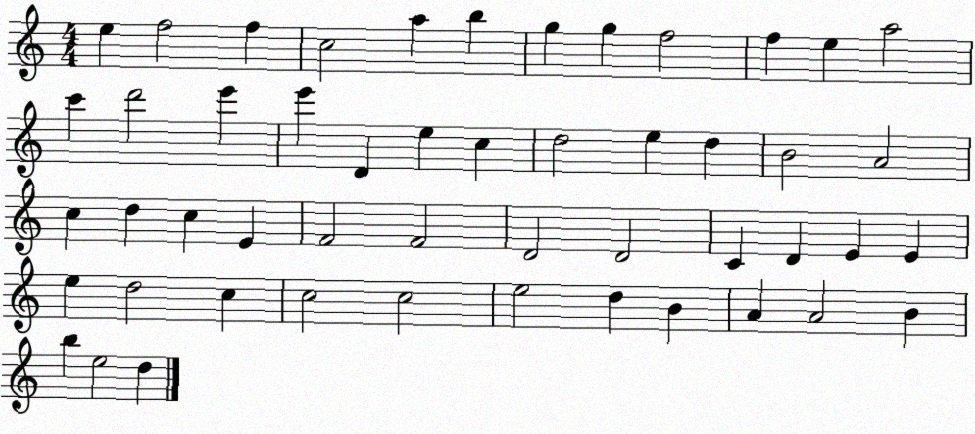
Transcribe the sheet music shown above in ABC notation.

X:1
T:
M:4/4
L:1/8
K:C
e2 f4 f2 | c4 a2 b2 | g2 g2 f4 | f2 e2 a4 |
c'2 d'4 e'2 | e'2 D2 e2 c2 | d4 e2 d2 | B4 A4 |
c2 d2 c2 E2 | F4 F4 | D4 D4 | C2 D2 E2 E2 |
e2 d4 c2 | c4 c4 | e4 d2 B2 | A2 A4 B2 |
b2 e4 d2 |]